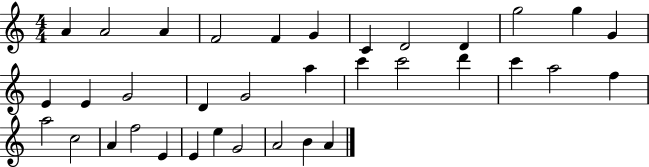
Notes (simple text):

A4/q A4/h A4/q F4/h F4/q G4/q C4/q D4/h D4/q G5/h G5/q G4/q E4/q E4/q G4/h D4/q G4/h A5/q C6/q C6/h D6/q C6/q A5/h F5/q A5/h C5/h A4/q F5/h E4/q E4/q E5/q G4/h A4/h B4/q A4/q